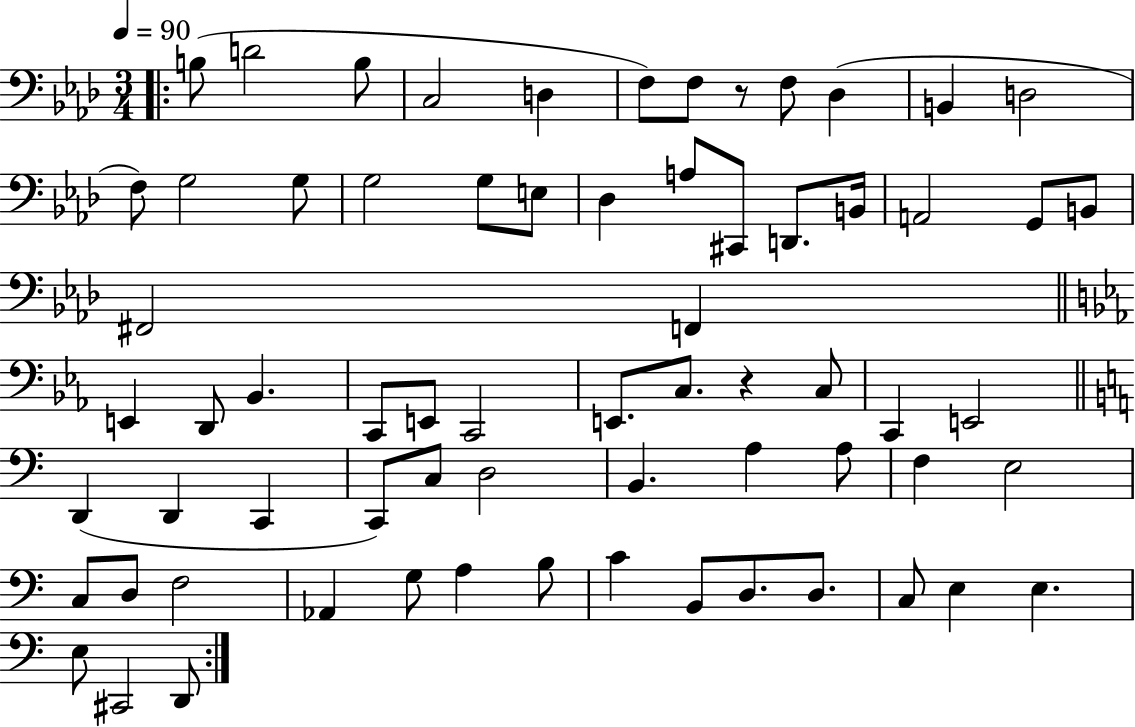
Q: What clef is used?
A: bass